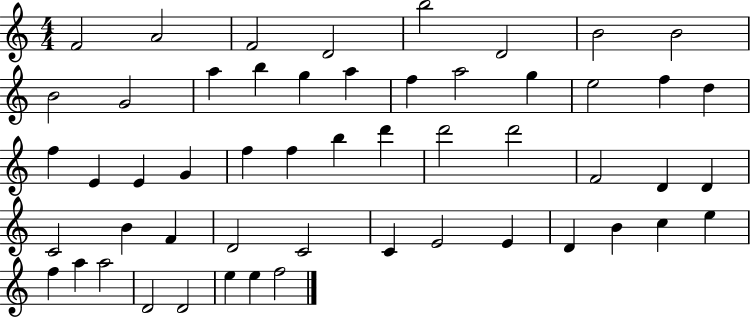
F4/h A4/h F4/h D4/h B5/h D4/h B4/h B4/h B4/h G4/h A5/q B5/q G5/q A5/q F5/q A5/h G5/q E5/h F5/q D5/q F5/q E4/q E4/q G4/q F5/q F5/q B5/q D6/q D6/h D6/h F4/h D4/q D4/q C4/h B4/q F4/q D4/h C4/h C4/q E4/h E4/q D4/q B4/q C5/q E5/q F5/q A5/q A5/h D4/h D4/h E5/q E5/q F5/h